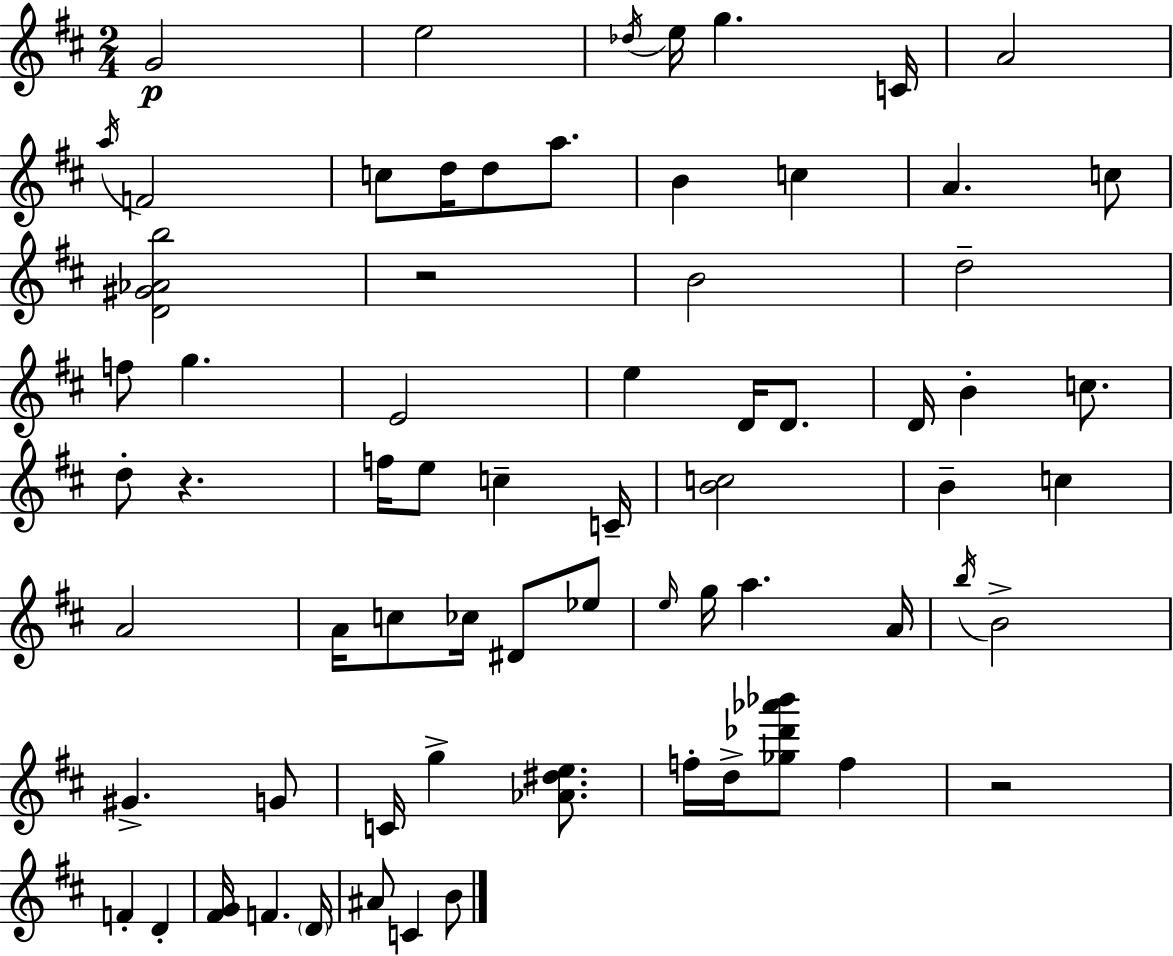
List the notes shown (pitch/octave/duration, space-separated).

G4/h E5/h {Db5/s} E5/s G5/q. C4/s A4/h {A5/s} F4/h C5/e D5/s D5/e A5/e. B4/q C5/q A4/q. C5/e [D4,G#4,Ab4,B5]/h R/h B4/h D5/h F5/e G5/q. E4/h E5/q D4/s D4/e. D4/s B4/q C5/e. D5/e R/q. F5/s E5/e C5/q C4/s [B4,C5]/h B4/q C5/q A4/h A4/s C5/e Cb5/s D#4/e Eb5/e {E5/s} G5/s A5/q. A4/s {B5/s} B4/h G#4/q. G4/e C4/s G5/q [Ab4,D#5,E5]/e. F5/s D5/s [Gb5,Db6,Ab6,Bb6]/e F5/q R/h F4/q D4/q [F#4,G4]/s F4/q. D4/s A#4/e C4/q B4/e